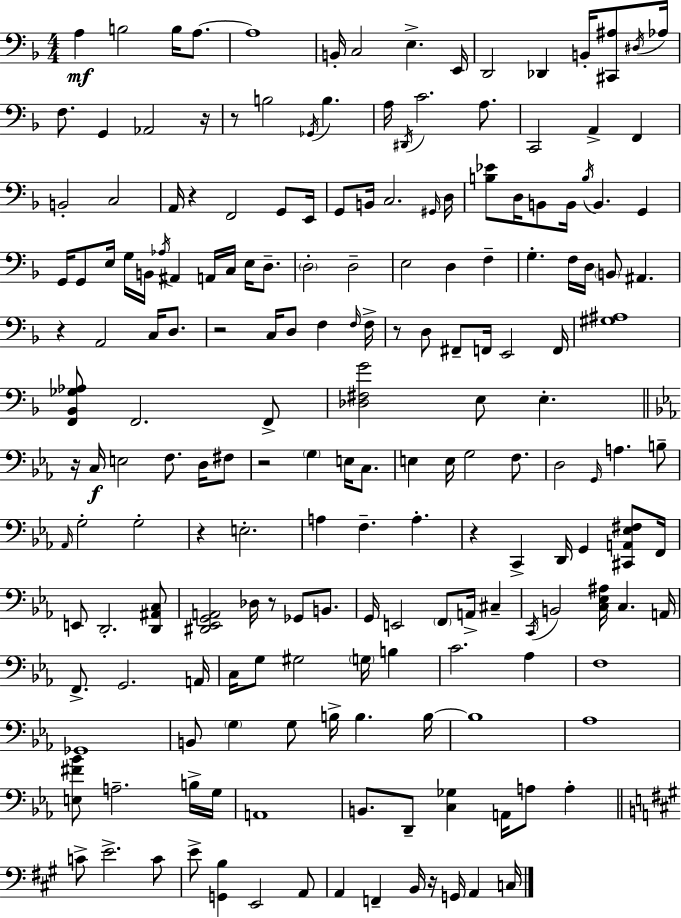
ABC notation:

X:1
T:
M:4/4
L:1/8
K:F clef=bass
!mf!A,2 =B,4 =B,/2 A,3/2- | A,8 | .=B,,/2 C,4 !accent!E,3 E,,/2 | D,,4 _D,,2 .=B,,/2 [^C,,^A,] {/^D,/2} _A,/2 |
F,3/2 G,,2 _A,,4 z/2 | z =B,4 {/_G,,/2} =B,3 | A,/2 {/^D,,/2} C6 A,3/2 | C,,4 !accent!A,,2 F,,2 |
.=B,,4 C,4 | A,,/2 z2 F,,4 G,, E,,/2 | G,, =B,,/2 C,6 {^G,,/2} D,/2 | [=B,_E] D,/2 =B,, =B,,/2 {/=B,/2} =B,,3 G,,2 |
G,,/2 G,, E,/2 G,/2 =B,,/2 {/_A,/2} ^A,,2 =A,,/2 C,/2 E,/2 !tenuto!D,3/2 | .D,4 !tenuto!D,4 | E,4 D,2 !tenuto!F,2 | .G,3 F,/2 D,/2 =B,, ^A,,3 |
z2 A,,4 C,/2 D,3/2 | z4 C,/2 D, F,2 {F,/2} !accent!F,/2 | z D, !tenuto!^F,, =F,,/2 E,,4 =F,,/2 | [^G,^A,]8 |
[F,,B,,_G,_A,] F,,6 !accent!F,, | [_D,^F,G]4 E, .E,3 ||
K:Eb clef=bass
z/2 !f!C,/2 =E,4 F,3/2 D,/2 ^F, | z4 G,2 =E,/2 C,3/2 | =E,2 =E,/2 G,4 F,3/2 | D,4 {G,,/2} =A,3 !tenuto!=B, |
{A,,/2} .G,4 .G,4 | z2 .=E,6 | =A,2 !tenuto!F,3 .=A,3 | z2 !accent!C,,2 D,,/2 G,,2 [^C,,=A,,E,^F,] =F,,/2 |
=E,, .D,,6 [D,,^A,,C,] | [^D,,E,,G,,=A,,]4 _D,/2 z _G,, =B,,3/2 | G,,/2 =E,,4 F,, !accent!=A,,/2 !tenuto!^C,2 | {/C,,/2} =B,,4 [C,E,^A,]/2 C,3 =A,,/2 |
!accent!F,,3/2 G,,6 =A,,/2 | C,/2 G, ^G,4 =G,/2 =B,2 | C6 A,2 | F,8 |
_G,,8 | =B,, G,2 G, !accent!=B,/2 =B,3 =B,/2- | =B,8 | A,8 |
[=E,^FB] !tenuto!=A,6 !accent!=B,/2 G,/2 | =A,,8 | =B,,3/2 !tenuto!D,, [C,_G,]2 =A,,/2 =A, .=A,2 ||
K:A clef=bass
!accent!=C !accent!E6 =C | !accent!E [=G,,B,]2 E,,4 A,, | A,,2 !tenuto!=F,,2 B,,/2 z/2 =G,,/2 A,,2 =C,/2 |]